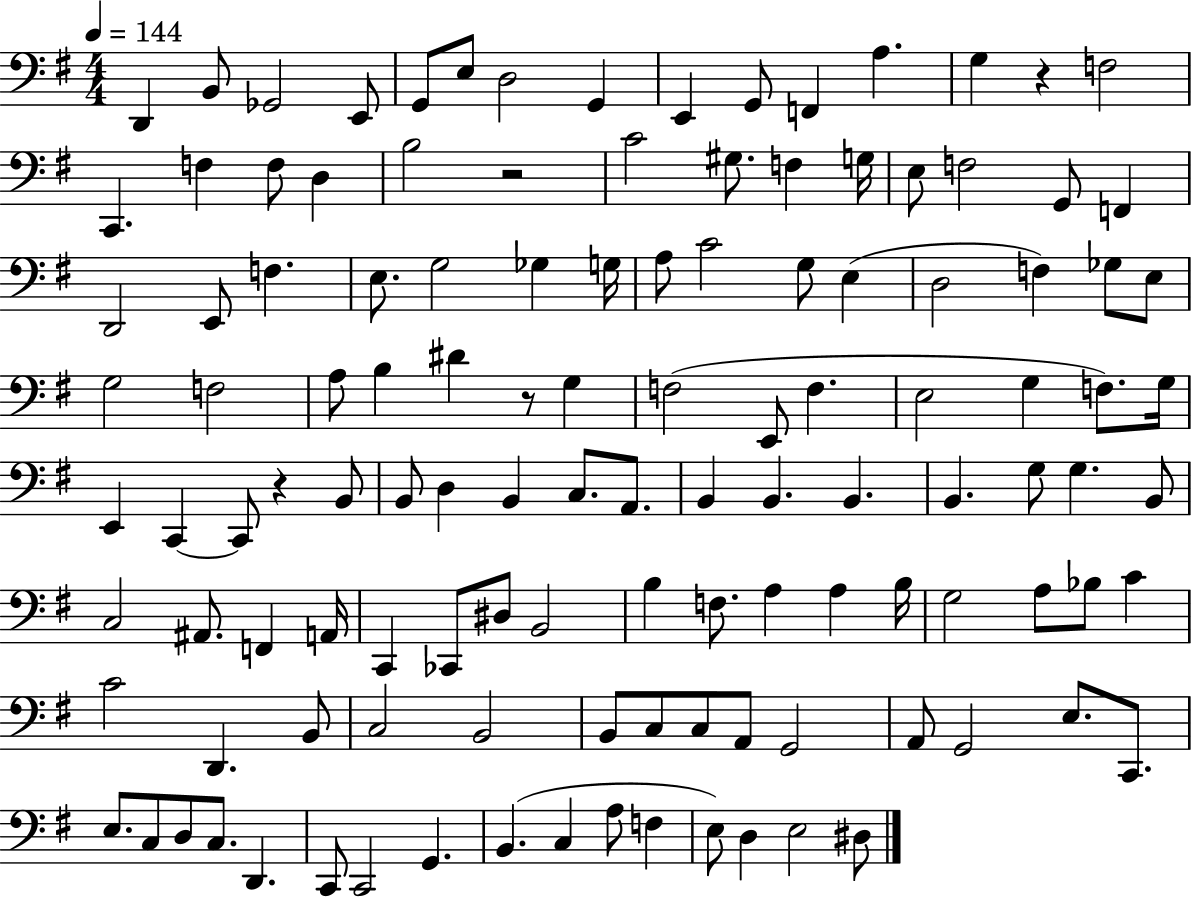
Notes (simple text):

D2/q B2/e Gb2/h E2/e G2/e E3/e D3/h G2/q E2/q G2/e F2/q A3/q. G3/q R/q F3/h C2/q. F3/q F3/e D3/q B3/h R/h C4/h G#3/e. F3/q G3/s E3/e F3/h G2/e F2/q D2/h E2/e F3/q. E3/e. G3/h Gb3/q G3/s A3/e C4/h G3/e E3/q D3/h F3/q Gb3/e E3/e G3/h F3/h A3/e B3/q D#4/q R/e G3/q F3/h E2/e F3/q. E3/h G3/q F3/e. G3/s E2/q C2/q C2/e R/q B2/e B2/e D3/q B2/q C3/e. A2/e. B2/q B2/q. B2/q. B2/q. G3/e G3/q. B2/e C3/h A#2/e. F2/q A2/s C2/q Cb2/e D#3/e B2/h B3/q F3/e. A3/q A3/q B3/s G3/h A3/e Bb3/e C4/q C4/h D2/q. B2/e C3/h B2/h B2/e C3/e C3/e A2/e G2/h A2/e G2/h E3/e. C2/e. E3/e. C3/e D3/e C3/e. D2/q. C2/e C2/h G2/q. B2/q. C3/q A3/e F3/q E3/e D3/q E3/h D#3/e